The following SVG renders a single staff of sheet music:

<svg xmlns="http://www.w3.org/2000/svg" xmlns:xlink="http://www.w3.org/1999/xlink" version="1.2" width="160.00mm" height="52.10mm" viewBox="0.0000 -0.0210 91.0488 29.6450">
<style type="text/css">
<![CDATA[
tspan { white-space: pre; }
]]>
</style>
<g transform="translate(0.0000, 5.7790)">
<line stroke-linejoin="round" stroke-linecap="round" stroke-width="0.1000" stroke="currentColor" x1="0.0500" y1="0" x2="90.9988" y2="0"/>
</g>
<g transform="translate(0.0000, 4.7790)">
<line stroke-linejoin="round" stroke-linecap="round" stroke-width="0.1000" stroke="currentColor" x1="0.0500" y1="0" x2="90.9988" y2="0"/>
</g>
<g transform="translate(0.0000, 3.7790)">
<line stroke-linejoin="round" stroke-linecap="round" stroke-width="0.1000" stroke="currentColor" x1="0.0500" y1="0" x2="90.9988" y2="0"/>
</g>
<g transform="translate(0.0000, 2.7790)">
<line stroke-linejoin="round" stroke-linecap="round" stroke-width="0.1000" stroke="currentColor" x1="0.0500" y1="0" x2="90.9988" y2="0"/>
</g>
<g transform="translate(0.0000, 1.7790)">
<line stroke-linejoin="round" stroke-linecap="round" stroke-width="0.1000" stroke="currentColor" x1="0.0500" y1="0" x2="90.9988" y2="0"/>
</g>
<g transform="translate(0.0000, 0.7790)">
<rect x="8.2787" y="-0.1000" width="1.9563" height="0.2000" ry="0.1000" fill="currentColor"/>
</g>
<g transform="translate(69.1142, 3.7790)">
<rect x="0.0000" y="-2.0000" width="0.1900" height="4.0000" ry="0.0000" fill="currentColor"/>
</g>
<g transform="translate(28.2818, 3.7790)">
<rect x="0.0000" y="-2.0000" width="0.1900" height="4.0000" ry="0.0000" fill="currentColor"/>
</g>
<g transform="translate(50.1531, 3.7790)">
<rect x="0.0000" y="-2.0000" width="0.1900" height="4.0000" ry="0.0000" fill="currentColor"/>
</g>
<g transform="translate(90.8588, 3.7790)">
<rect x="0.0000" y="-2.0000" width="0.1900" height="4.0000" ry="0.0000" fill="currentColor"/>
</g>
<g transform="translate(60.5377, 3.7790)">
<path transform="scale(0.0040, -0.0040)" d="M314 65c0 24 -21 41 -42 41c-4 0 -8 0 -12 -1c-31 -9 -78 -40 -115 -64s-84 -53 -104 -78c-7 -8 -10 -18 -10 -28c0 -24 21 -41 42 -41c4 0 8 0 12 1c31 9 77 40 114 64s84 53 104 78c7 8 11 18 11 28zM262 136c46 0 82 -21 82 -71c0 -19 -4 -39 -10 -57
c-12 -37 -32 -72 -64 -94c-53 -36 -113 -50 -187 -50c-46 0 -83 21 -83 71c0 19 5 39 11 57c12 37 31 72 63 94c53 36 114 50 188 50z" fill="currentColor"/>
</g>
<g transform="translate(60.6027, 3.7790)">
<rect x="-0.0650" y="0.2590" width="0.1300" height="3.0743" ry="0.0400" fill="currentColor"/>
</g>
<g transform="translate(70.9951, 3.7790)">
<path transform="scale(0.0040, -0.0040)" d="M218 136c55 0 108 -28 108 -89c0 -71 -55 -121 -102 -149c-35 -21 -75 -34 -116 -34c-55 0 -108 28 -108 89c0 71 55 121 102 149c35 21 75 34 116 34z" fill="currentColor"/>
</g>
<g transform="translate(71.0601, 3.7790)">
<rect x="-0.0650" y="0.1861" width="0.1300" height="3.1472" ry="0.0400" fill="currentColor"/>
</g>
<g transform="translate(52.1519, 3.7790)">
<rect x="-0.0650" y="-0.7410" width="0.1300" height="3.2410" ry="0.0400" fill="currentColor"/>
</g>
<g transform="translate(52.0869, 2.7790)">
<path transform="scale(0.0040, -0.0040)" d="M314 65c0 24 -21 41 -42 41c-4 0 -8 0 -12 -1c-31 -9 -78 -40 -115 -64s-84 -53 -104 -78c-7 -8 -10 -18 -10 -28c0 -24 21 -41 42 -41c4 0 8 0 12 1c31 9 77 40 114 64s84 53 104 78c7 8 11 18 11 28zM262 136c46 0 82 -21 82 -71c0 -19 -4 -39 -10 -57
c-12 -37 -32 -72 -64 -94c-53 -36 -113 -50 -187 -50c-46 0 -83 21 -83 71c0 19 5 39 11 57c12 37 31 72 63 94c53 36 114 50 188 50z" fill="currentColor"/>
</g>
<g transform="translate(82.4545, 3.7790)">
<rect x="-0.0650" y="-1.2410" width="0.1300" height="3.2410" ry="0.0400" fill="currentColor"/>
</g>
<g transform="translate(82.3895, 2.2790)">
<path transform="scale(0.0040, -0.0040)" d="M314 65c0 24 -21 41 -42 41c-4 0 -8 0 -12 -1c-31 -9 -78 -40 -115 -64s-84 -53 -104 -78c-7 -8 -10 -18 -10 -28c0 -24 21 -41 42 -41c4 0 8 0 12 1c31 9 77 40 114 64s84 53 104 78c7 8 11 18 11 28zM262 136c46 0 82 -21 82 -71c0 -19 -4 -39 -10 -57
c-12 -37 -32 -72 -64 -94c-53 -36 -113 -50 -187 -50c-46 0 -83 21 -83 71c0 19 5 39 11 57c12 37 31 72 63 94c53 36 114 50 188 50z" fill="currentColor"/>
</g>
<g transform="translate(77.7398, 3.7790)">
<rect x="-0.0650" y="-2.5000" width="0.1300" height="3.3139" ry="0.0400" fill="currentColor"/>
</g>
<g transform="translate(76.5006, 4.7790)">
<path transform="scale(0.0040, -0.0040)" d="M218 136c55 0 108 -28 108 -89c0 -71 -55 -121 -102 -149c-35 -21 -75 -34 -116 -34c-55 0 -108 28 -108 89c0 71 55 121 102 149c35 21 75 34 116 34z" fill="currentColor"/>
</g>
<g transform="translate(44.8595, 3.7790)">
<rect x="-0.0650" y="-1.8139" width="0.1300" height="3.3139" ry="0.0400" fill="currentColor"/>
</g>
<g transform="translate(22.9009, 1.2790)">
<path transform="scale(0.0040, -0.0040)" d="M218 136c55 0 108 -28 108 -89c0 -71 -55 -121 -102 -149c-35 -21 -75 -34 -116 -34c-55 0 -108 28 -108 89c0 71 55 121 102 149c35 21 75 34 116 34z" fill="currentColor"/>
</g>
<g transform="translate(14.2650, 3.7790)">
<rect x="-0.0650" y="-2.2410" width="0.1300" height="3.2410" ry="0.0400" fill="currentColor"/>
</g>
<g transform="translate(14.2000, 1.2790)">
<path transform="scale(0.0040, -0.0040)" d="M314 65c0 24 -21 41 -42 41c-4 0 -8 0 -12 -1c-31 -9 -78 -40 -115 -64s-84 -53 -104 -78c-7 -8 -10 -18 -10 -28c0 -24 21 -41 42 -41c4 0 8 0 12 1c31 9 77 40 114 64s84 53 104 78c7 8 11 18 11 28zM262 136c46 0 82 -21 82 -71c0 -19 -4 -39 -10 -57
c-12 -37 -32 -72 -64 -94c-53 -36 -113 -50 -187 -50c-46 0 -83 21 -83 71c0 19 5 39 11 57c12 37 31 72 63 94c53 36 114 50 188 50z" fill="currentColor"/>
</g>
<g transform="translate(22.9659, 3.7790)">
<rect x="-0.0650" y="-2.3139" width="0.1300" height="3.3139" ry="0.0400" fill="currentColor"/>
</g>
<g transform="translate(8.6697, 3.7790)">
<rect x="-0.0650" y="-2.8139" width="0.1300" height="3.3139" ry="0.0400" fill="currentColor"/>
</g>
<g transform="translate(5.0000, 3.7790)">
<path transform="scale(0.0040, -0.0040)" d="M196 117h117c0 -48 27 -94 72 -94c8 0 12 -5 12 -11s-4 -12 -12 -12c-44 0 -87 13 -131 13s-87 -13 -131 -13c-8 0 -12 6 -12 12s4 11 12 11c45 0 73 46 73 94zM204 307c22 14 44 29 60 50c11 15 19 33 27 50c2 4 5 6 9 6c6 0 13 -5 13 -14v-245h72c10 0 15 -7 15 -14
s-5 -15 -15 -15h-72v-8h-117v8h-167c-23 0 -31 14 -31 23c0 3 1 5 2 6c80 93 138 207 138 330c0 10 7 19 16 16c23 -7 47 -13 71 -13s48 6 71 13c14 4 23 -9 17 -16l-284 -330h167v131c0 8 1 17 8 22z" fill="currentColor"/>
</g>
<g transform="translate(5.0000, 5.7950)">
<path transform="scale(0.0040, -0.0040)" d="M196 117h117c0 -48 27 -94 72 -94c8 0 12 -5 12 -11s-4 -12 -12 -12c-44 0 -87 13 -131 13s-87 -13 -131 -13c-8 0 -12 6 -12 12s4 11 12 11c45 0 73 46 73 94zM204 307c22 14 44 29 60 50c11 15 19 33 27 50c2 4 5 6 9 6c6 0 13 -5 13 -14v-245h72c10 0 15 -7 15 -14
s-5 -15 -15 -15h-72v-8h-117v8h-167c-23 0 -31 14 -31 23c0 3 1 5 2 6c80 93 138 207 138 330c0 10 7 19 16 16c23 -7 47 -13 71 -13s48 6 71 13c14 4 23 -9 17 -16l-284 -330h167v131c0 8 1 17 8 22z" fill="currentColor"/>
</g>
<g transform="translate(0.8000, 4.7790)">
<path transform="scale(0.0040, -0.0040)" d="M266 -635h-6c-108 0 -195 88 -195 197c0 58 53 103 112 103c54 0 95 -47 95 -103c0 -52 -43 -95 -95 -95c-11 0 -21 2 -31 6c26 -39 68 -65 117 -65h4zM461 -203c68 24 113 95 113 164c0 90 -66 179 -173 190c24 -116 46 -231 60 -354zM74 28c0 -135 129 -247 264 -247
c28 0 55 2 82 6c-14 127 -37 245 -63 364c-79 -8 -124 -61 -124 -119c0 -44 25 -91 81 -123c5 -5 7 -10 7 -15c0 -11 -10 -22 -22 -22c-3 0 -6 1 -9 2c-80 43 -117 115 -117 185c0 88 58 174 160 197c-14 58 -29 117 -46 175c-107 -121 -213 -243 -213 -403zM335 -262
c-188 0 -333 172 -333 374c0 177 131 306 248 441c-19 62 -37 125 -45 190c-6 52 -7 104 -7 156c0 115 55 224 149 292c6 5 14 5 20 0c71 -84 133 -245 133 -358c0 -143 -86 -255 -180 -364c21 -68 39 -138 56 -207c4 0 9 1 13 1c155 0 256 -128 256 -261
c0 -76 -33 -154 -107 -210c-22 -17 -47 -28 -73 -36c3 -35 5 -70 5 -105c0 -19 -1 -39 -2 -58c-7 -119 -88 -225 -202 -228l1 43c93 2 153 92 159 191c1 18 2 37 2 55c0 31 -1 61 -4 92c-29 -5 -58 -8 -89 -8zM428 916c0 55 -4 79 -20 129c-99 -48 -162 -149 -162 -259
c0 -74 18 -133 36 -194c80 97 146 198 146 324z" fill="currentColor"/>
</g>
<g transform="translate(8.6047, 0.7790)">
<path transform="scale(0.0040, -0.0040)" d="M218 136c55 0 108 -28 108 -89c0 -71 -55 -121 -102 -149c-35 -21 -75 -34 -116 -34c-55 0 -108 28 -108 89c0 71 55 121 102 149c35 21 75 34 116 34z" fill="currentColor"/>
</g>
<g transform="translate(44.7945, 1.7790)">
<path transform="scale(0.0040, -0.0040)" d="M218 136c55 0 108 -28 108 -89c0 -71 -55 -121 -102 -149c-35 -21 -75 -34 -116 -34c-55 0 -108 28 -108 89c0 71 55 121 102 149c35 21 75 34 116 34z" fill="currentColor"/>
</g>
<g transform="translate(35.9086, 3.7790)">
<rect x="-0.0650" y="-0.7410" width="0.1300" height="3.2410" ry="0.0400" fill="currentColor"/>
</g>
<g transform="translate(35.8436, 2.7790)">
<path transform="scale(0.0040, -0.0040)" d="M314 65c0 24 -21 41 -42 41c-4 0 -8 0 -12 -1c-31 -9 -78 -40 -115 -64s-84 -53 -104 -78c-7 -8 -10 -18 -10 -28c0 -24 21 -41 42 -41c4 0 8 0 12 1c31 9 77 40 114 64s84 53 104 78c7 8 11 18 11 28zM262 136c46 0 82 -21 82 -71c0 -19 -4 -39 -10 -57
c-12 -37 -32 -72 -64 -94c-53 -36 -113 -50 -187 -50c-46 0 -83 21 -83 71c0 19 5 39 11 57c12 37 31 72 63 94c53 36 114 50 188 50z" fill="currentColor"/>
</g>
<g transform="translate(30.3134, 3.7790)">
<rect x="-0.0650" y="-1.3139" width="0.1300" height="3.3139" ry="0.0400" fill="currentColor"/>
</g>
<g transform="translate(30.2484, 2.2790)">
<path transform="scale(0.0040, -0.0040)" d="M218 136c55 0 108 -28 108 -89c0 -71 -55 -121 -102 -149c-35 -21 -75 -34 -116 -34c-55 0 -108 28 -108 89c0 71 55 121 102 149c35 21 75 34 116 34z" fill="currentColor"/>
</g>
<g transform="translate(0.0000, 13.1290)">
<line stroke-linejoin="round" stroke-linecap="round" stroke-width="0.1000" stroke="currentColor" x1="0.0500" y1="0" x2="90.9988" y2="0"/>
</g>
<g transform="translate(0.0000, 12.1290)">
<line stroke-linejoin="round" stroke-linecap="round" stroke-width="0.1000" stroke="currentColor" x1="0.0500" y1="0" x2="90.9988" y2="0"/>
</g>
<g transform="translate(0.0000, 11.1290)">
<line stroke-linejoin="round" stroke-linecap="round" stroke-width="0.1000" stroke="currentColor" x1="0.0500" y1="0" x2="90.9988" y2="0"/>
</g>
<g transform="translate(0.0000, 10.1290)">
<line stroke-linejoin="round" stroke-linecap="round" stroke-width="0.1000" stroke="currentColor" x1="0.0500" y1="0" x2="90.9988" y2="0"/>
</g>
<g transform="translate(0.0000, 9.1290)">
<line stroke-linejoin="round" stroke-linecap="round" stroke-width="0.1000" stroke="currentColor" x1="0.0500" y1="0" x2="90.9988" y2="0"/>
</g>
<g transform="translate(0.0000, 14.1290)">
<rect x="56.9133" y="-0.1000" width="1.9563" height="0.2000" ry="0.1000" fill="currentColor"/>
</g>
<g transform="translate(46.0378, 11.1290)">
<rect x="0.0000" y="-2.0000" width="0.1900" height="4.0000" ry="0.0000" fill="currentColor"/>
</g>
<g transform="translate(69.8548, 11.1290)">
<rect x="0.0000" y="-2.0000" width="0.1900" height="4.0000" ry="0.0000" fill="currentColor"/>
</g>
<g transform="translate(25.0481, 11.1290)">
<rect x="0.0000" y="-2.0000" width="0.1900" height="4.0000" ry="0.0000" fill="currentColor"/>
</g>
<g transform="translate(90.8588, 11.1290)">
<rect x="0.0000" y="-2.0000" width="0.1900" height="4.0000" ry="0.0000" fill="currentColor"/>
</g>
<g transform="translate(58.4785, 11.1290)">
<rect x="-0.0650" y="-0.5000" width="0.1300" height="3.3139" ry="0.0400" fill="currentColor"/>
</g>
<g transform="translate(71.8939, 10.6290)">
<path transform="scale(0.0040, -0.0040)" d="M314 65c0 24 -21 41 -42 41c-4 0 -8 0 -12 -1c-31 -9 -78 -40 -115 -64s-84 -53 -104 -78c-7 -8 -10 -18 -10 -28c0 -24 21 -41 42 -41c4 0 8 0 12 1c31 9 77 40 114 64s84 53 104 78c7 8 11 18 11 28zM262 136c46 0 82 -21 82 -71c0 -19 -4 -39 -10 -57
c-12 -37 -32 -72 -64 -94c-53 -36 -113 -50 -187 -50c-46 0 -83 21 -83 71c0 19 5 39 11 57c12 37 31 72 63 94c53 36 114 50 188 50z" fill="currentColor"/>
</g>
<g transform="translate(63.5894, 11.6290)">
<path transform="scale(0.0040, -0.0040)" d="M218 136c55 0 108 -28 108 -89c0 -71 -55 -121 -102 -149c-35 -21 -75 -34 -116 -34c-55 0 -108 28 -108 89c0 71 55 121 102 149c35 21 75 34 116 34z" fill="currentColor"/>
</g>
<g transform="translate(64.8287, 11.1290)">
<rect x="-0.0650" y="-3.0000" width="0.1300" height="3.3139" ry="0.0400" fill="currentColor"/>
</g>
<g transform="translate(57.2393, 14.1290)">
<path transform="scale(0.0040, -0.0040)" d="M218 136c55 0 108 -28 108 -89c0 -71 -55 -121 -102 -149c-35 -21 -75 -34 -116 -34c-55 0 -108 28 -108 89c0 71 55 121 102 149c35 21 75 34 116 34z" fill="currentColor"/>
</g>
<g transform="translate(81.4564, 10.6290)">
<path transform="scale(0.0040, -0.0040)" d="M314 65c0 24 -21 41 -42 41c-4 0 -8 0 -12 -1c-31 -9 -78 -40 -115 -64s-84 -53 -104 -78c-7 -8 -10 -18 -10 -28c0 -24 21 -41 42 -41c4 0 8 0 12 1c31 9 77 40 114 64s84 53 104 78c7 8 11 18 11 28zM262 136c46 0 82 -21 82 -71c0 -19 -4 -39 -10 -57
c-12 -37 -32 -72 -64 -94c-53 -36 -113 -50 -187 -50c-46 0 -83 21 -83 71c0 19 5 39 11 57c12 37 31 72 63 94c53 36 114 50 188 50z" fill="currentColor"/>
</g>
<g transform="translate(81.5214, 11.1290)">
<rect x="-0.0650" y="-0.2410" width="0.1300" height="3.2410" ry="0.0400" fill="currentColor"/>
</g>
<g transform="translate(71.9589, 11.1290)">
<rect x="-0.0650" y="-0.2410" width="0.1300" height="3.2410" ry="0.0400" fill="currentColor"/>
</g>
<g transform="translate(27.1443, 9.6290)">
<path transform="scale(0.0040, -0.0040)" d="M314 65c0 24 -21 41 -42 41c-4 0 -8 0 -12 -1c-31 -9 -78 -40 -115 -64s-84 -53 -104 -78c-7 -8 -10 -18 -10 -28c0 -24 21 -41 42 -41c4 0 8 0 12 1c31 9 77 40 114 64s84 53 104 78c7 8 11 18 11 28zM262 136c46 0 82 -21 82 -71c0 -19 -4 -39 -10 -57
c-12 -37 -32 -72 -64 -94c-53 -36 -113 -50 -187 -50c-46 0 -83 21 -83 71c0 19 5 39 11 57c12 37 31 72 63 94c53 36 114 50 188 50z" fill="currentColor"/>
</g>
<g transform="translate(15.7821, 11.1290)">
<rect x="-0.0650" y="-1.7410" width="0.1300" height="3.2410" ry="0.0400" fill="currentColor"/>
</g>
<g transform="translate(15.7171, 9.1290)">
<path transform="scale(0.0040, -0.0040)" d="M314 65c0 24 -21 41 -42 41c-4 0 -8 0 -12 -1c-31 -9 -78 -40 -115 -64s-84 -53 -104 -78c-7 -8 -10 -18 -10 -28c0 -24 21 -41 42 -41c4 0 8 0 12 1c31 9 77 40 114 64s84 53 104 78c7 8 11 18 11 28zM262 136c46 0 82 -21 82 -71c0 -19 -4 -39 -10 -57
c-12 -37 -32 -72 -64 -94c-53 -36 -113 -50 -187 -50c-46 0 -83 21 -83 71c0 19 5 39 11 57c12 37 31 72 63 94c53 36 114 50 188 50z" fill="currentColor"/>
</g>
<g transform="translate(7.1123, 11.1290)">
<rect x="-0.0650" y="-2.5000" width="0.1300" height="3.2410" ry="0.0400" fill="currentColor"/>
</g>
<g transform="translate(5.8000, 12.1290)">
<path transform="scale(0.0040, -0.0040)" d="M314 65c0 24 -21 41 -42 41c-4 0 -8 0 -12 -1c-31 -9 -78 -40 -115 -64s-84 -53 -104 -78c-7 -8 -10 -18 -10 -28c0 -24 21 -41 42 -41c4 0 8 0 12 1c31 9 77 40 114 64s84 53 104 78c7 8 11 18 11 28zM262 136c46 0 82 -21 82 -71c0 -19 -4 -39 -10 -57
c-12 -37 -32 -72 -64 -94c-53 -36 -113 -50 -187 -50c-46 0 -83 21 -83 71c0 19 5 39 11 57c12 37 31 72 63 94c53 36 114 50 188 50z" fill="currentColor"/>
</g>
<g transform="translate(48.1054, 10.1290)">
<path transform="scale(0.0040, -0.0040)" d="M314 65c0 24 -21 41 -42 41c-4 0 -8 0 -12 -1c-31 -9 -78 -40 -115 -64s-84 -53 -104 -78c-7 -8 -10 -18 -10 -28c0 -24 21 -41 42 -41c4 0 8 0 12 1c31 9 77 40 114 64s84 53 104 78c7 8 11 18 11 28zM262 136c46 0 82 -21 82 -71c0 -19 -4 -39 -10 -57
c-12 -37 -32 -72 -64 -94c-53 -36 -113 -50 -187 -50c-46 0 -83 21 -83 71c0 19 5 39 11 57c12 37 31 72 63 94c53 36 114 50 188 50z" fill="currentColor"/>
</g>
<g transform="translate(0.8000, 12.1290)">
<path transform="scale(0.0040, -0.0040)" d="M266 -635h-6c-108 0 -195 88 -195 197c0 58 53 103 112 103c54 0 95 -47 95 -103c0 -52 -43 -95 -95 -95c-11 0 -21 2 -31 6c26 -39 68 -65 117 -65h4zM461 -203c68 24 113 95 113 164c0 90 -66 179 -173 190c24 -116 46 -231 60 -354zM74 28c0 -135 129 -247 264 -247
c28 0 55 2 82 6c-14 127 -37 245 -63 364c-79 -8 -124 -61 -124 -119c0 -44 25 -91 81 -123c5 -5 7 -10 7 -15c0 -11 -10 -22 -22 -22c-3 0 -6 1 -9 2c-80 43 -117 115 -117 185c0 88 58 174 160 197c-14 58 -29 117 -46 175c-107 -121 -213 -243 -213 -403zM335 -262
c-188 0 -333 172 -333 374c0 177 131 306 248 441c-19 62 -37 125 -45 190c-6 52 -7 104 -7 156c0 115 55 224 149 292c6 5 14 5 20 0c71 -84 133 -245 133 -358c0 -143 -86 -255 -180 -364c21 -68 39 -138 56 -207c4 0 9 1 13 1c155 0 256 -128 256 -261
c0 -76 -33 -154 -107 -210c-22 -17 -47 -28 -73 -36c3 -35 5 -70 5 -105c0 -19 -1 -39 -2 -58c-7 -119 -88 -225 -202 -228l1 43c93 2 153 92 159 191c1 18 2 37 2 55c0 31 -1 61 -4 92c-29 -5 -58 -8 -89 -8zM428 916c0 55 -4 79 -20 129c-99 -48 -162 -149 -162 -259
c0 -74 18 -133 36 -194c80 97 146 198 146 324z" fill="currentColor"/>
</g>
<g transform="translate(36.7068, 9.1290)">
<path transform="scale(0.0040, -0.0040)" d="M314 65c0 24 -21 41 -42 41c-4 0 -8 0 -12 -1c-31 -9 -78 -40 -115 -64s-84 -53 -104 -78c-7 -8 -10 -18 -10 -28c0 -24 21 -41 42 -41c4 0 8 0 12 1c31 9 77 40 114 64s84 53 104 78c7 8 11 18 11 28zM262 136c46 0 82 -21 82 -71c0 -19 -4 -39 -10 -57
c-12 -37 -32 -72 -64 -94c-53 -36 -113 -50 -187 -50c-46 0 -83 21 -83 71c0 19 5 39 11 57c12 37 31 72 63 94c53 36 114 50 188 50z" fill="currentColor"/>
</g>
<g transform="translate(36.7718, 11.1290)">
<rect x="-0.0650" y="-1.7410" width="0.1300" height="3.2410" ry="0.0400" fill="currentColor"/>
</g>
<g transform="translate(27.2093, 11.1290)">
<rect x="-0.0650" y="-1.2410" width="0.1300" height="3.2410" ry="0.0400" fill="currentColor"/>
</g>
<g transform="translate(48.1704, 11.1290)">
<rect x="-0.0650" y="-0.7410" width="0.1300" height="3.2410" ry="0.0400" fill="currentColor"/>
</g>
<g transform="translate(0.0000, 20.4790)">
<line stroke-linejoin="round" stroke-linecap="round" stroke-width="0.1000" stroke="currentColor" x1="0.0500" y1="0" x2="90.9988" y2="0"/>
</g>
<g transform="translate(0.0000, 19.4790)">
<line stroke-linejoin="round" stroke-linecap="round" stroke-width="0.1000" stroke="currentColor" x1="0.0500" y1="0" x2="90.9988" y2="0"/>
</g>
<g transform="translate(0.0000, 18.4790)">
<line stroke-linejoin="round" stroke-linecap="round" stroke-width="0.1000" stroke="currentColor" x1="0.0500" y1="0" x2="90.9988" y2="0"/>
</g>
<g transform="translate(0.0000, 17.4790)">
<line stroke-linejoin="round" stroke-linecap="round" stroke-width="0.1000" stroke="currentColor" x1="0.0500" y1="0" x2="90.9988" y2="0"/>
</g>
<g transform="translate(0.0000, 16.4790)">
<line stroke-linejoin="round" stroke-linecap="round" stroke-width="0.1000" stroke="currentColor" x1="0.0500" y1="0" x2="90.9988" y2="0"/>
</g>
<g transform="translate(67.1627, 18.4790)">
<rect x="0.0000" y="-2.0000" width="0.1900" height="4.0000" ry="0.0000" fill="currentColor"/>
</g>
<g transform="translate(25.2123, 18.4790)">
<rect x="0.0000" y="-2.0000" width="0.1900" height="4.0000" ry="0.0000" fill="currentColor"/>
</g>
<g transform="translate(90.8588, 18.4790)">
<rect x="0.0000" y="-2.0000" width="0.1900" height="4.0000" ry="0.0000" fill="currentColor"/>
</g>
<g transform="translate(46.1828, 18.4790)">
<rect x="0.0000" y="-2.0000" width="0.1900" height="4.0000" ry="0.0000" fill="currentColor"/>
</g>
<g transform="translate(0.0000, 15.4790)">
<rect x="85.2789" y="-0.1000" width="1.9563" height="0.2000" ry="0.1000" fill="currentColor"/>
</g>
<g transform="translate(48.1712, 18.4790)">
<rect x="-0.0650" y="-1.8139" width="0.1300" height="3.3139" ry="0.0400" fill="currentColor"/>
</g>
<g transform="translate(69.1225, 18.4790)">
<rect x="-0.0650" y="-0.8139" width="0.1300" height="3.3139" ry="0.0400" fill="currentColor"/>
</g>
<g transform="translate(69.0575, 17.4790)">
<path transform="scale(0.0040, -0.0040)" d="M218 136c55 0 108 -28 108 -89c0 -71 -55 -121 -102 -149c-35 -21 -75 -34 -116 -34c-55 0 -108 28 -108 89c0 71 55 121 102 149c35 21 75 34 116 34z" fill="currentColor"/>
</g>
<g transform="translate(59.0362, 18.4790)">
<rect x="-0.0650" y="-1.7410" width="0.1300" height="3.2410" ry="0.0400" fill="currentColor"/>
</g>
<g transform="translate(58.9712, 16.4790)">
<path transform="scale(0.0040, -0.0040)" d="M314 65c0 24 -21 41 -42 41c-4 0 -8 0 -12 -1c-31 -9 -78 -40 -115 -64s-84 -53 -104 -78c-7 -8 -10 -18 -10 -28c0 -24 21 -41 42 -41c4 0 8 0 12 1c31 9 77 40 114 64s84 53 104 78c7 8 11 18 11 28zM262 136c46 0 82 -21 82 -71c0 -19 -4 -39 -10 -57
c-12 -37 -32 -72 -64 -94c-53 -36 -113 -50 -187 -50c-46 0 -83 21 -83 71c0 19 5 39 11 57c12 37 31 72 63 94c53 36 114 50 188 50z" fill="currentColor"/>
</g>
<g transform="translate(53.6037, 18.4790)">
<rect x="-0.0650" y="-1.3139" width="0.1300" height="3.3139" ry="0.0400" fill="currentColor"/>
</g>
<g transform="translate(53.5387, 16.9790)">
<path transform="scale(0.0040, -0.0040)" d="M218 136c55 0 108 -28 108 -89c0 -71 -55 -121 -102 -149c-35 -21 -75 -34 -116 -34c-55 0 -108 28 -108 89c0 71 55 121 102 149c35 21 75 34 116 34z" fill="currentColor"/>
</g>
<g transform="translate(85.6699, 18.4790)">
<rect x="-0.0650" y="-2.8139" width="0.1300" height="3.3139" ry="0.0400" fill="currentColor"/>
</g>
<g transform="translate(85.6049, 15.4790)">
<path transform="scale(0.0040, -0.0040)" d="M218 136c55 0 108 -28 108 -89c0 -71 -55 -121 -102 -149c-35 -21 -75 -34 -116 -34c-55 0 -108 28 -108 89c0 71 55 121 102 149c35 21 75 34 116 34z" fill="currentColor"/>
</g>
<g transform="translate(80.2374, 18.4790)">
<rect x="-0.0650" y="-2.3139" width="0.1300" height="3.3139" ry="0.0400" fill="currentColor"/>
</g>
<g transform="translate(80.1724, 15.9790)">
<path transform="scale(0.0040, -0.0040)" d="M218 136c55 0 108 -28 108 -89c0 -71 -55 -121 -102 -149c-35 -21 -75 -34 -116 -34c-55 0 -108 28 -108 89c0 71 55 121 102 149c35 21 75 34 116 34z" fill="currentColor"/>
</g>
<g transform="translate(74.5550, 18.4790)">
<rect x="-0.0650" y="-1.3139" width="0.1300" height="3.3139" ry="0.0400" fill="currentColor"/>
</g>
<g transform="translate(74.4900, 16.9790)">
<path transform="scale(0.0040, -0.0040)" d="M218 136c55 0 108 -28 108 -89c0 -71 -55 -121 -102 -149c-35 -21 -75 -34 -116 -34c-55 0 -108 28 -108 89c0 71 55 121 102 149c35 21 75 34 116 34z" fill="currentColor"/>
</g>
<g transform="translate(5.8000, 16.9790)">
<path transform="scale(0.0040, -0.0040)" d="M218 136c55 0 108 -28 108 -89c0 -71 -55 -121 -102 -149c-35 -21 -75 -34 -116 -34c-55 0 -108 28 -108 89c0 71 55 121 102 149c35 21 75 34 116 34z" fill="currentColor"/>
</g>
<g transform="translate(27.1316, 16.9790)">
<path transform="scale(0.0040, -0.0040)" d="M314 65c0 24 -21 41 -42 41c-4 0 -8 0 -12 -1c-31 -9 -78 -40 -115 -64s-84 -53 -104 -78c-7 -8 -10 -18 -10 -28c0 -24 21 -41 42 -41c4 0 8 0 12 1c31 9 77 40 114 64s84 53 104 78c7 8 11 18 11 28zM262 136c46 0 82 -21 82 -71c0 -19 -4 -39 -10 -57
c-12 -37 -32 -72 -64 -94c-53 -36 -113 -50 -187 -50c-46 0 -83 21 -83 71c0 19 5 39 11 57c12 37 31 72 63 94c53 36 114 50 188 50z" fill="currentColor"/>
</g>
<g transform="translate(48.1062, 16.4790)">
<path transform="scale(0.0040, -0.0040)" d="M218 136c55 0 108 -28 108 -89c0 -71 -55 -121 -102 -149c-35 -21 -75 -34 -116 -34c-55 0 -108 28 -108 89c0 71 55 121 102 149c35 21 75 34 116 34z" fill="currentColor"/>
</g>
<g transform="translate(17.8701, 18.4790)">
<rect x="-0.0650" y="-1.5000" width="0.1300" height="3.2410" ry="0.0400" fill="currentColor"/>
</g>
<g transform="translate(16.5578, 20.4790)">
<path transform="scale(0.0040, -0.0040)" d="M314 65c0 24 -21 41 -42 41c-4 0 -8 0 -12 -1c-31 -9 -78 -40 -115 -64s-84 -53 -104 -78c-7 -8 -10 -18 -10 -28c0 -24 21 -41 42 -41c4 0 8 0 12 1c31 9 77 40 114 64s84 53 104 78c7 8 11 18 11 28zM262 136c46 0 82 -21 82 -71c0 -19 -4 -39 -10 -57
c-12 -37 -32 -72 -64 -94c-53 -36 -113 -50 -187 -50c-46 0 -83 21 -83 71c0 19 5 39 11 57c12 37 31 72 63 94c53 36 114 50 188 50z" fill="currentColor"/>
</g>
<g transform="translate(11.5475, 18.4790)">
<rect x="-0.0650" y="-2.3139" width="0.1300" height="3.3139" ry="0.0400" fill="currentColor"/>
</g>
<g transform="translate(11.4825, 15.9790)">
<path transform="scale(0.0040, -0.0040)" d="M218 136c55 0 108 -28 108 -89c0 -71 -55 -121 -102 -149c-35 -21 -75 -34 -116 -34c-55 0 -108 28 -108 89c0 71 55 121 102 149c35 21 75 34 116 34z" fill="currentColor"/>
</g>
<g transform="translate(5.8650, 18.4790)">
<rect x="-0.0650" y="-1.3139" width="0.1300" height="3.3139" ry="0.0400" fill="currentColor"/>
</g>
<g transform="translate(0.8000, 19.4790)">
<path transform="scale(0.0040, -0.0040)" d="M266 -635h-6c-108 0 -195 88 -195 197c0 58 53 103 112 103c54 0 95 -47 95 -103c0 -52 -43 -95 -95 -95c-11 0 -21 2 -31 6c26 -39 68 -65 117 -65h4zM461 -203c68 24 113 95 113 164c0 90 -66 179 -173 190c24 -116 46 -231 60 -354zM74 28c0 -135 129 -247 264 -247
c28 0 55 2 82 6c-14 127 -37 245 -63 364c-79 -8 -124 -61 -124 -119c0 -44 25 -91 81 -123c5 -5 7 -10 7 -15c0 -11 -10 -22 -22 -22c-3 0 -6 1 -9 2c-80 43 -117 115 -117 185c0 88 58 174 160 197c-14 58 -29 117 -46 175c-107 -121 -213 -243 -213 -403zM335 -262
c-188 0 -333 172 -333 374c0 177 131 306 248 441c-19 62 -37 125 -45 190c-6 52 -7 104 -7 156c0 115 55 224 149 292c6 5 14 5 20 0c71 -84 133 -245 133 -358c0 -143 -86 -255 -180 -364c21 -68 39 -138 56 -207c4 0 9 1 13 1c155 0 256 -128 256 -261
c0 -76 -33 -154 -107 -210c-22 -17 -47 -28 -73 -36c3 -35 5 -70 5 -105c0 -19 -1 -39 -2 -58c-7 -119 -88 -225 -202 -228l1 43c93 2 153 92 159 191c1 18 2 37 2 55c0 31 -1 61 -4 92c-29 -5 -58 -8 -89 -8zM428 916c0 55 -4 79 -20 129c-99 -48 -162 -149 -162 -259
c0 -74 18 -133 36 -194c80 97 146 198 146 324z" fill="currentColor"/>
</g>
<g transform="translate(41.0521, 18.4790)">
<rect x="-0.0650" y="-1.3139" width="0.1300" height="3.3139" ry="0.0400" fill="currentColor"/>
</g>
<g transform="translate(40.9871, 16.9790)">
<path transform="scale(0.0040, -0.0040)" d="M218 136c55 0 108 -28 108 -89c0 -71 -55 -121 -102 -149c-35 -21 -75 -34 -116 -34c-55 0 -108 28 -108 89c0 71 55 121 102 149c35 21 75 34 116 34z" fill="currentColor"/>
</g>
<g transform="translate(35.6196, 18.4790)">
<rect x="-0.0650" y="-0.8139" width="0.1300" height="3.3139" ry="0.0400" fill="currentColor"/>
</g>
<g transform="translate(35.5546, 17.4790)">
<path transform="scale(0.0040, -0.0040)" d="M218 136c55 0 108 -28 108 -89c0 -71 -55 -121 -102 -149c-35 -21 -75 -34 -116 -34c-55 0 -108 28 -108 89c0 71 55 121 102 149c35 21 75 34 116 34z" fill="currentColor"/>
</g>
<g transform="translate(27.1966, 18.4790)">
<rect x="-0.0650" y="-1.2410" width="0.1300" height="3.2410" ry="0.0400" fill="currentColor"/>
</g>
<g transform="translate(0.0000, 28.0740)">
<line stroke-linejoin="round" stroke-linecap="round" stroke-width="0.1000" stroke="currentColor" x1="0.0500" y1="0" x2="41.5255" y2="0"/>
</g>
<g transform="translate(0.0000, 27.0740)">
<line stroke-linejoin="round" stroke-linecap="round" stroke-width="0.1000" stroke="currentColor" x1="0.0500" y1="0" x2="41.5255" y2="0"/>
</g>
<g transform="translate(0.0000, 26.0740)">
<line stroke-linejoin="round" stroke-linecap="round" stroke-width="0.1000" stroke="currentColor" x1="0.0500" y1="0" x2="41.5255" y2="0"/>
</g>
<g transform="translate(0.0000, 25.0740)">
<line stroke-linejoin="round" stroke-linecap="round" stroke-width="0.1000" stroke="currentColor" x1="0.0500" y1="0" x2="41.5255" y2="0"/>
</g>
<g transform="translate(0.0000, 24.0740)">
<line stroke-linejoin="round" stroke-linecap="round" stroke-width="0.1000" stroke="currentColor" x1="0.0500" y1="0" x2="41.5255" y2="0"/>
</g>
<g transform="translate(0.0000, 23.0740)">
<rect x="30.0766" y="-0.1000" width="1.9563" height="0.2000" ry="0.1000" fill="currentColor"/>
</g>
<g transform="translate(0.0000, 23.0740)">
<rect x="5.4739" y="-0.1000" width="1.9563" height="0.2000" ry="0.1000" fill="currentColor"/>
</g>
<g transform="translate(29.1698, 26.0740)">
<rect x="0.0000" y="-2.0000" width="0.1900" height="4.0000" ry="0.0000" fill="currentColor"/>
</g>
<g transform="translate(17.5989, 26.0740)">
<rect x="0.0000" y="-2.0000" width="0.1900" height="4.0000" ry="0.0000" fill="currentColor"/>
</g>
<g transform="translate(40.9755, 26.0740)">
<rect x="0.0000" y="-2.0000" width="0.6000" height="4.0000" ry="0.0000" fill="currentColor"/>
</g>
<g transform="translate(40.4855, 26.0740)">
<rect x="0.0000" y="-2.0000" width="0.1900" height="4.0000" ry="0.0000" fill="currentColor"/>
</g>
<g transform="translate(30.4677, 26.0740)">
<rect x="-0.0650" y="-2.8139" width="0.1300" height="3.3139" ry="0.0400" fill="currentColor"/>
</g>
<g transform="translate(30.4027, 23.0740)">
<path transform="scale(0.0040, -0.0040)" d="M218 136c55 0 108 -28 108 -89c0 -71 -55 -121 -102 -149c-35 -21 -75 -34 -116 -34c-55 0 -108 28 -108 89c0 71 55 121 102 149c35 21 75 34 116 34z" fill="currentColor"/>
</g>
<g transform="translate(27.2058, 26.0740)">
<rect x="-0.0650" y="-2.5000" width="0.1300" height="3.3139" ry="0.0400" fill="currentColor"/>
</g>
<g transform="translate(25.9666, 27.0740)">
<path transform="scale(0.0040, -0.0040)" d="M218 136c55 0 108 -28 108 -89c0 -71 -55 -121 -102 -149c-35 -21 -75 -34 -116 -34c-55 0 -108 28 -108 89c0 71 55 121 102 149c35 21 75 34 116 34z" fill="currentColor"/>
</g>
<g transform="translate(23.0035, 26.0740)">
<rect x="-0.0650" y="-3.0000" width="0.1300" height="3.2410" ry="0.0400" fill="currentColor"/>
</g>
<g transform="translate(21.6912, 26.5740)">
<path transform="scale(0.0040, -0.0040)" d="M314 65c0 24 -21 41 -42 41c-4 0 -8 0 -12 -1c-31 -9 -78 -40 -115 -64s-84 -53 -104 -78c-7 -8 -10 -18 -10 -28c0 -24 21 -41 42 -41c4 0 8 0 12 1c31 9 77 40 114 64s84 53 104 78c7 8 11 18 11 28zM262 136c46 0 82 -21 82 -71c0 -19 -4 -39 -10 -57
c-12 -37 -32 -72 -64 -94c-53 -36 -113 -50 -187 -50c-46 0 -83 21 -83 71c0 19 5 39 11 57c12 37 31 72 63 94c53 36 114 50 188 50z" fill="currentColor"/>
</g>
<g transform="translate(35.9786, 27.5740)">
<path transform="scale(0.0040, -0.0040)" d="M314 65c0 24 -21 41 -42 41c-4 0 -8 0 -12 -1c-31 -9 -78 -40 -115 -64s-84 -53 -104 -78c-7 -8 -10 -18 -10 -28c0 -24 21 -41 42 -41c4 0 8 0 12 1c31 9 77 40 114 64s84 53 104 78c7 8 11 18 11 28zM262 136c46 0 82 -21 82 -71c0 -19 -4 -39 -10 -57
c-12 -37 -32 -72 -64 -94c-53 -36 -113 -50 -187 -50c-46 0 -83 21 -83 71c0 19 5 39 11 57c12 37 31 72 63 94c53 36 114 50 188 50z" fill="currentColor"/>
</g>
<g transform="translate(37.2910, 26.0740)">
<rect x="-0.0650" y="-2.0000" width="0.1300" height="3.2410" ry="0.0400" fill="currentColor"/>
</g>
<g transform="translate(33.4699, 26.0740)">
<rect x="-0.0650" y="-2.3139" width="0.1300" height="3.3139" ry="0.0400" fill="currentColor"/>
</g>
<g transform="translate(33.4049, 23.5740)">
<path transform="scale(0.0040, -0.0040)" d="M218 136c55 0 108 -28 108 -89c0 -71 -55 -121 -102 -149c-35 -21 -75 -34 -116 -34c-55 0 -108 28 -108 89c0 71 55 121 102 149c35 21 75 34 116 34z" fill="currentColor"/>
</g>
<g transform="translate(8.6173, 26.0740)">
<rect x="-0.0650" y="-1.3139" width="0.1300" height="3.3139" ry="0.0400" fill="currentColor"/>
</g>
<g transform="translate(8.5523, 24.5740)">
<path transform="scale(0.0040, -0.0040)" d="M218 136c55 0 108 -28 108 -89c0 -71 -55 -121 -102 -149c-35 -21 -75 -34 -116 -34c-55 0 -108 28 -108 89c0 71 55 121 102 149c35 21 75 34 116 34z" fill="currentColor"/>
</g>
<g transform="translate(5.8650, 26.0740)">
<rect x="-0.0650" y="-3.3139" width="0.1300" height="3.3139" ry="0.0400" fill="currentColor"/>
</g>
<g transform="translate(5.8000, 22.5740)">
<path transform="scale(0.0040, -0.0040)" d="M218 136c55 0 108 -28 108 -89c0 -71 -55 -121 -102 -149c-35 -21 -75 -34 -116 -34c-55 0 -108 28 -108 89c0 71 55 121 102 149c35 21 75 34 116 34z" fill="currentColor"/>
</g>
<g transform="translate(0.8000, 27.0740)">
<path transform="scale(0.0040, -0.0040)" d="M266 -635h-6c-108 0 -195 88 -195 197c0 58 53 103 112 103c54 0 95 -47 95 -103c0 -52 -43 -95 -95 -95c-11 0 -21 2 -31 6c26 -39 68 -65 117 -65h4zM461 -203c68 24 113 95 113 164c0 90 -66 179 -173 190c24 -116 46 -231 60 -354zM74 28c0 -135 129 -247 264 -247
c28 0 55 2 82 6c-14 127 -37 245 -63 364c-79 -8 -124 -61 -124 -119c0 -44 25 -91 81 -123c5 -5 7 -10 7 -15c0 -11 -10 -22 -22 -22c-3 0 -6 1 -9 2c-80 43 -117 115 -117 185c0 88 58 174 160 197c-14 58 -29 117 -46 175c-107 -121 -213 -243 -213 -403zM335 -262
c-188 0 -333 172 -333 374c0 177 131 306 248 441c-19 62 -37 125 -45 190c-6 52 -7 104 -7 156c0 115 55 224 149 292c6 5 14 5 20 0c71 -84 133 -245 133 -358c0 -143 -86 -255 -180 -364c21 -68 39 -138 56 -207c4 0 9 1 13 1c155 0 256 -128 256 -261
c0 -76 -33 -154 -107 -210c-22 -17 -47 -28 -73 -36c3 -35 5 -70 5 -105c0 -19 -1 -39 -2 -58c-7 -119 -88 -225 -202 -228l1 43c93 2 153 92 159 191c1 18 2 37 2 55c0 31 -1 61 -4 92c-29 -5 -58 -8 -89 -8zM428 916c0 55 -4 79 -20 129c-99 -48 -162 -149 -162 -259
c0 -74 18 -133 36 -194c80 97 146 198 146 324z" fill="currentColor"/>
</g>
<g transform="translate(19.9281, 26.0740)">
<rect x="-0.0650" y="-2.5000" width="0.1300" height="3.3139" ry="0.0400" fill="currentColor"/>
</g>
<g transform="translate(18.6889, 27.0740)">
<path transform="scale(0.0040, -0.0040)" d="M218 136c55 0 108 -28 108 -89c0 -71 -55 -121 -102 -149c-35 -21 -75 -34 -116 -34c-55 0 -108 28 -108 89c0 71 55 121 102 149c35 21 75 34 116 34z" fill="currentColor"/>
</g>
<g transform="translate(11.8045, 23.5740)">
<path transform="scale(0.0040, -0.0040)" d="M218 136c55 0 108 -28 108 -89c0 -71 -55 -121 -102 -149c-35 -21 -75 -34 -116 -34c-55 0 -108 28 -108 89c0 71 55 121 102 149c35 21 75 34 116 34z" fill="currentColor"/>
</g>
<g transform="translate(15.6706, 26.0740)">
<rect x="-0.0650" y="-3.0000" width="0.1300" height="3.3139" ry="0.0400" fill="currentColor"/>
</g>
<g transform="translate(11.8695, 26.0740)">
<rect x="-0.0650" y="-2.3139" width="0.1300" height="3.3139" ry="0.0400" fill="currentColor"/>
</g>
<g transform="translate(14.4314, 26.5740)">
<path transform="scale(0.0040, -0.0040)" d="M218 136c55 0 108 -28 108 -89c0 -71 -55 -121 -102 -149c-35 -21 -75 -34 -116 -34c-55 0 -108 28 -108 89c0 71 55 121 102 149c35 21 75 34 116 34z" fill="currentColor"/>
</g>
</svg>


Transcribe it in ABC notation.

X:1
T:
M:4/4
L:1/8
K:C
a2 g4 g2 | e2 d4 f2 | d4 B4 | B2 G2 e4 |
G4 f4 | e4 f4 | d4 C2 A2 | c4 c4 |
e2 g2 E4 | e4 d2 e2 | f2 e2 f4 | d2 e2 g2 a2 |
b2 e2 g2 A2 | G2 A4 G2 | a2 g2 F4 |]